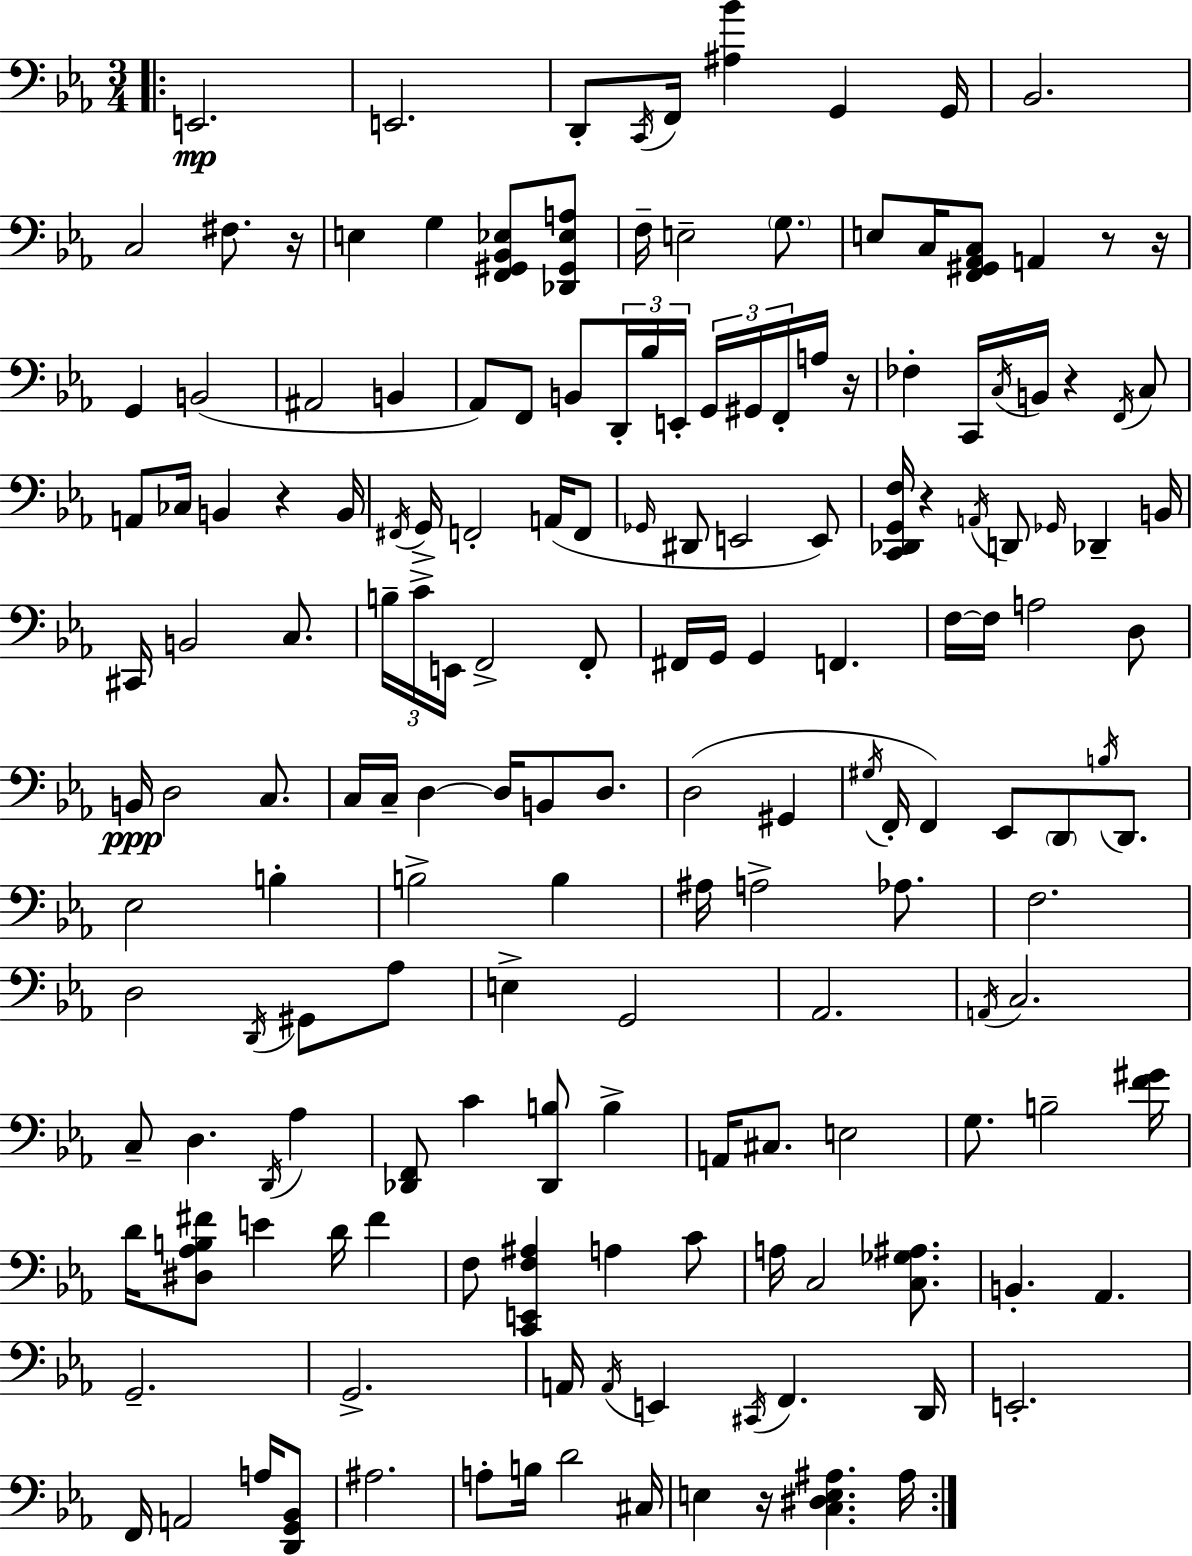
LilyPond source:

{
  \clef bass
  \numericTimeSignature
  \time 3/4
  \key ees \major
  \repeat volta 2 { \bar ".|:" e,2.\mp | e,2. | d,8-. \acciaccatura { c,16 } f,16 <ais bes'>4 g,4 g,16 | bes,2. | \break c2 fis8. r16 | e4 g4 <f, gis, bes, ees>8 <des, gis, ees a>8 | f16-- e2-- \parenthesize g8. | e8 c16 <f, gis, aes, c>8 a,4 r8 r16 | \break g,4 b,2( | ais,2 b,4 | aes,8) f,8 b,8 \tuplet 3/2 { d,16-. bes16 e,16-. } \tuplet 3/2 { g,16 gis,16 f,16-. } a16 r16 | fes4-. c,16 \acciaccatura { c16 } b,16 r4 \acciaccatura { f,16 } c8 | \break a,8 ces16 b,4 r4 b,16 | \acciaccatura { fis,16 } g,16-> f,2-. a,16( f,8 | \grace { ges,16 } dis,8 e,2 e,8) | <c, des, g, f>16 r4 \acciaccatura { a,16 } d,8 \grace { ges,16 } des,4-- b,16 | \break cis,16 b,2 c8. | \tuplet 3/2 { b16-- c'16-> e,16 } f,2-> f,8-. | fis,16 g,16 g,4 f,4. | f16~ f16 a2 d8 | \break b,16\ppp d2 c8. | c16 c16-- d4~ d16 b,8 d8. | d2( gis,4 | \acciaccatura { gis16 } f,16-. f,4) ees,8 \parenthesize d,8 \acciaccatura { b16 } d,8. | \break ees2 b4-. | b2-> b4 | ais16 a2-> aes8. | f2. | \break d2 \acciaccatura { d,16 } gis,8 aes8 | e4-> g,2 | aes,2. | \acciaccatura { a,16 } c2. | \break c8-- d4. \acciaccatura { d,16 } aes4 | <des, f,>8 c'4 <des, b>8 b4-> | a,16 cis8. e2 | g8. b2-- <f' gis'>16 | \break d'16 <dis aes b fis'>8 e'4 d'16 fis'4 | f8 <c, e, f ais>4 a4 c'8 | a16 c2 <c ges ais>8. | b,4.-. aes,4. | \break g,2.-- | g,2.-> | a,16 \acciaccatura { a,16 } e,4 \acciaccatura { cis,16 } f,4. d,16 | e,2.-. | \break f,16 a,2 a16 <d, g, bes,>8 | ais2. | a8-. b16 d'2 cis16 | e4 r16 <c dis e ais>4. ais16 | \break }
}